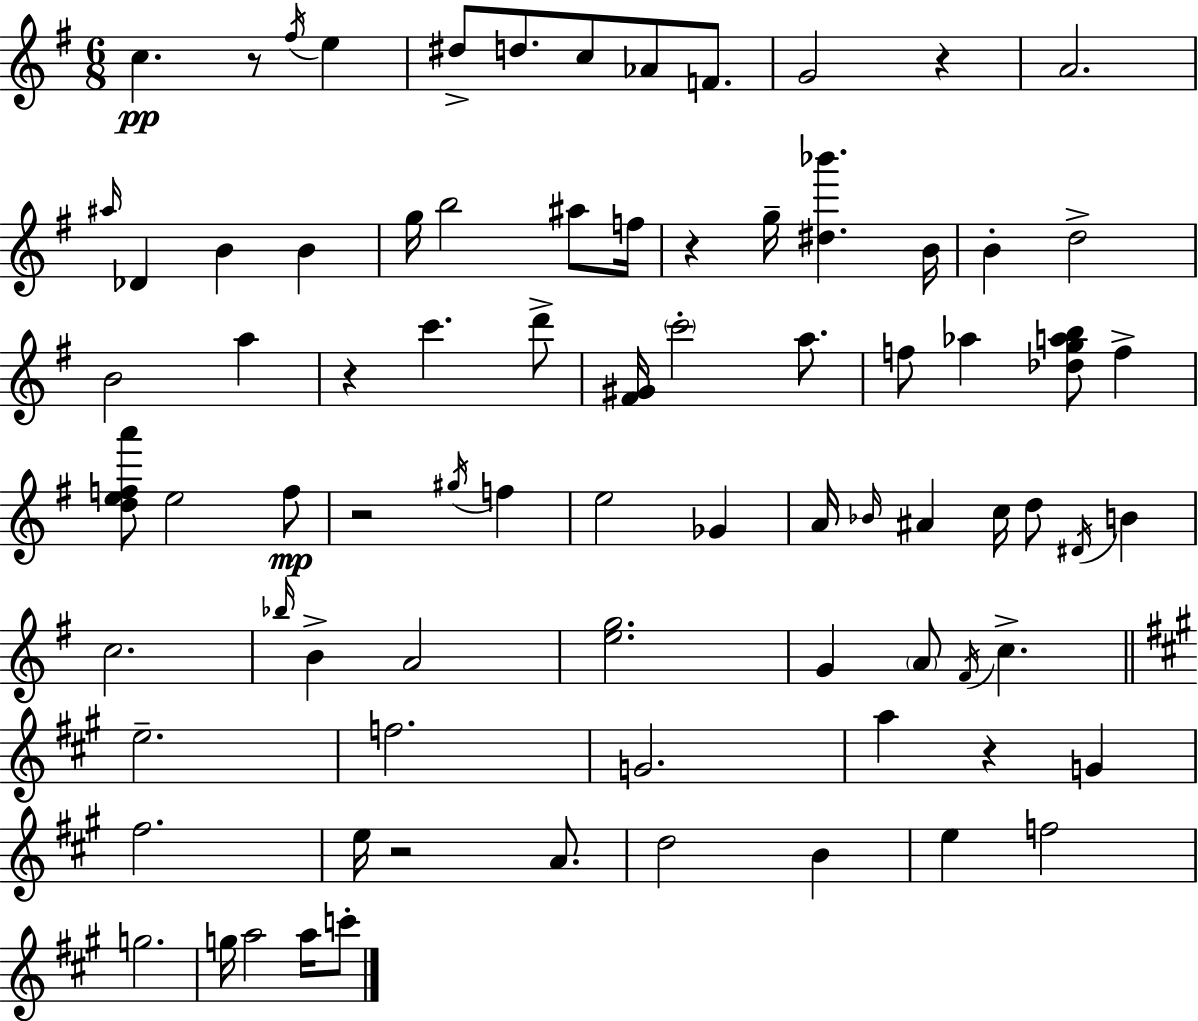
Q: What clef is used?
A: treble